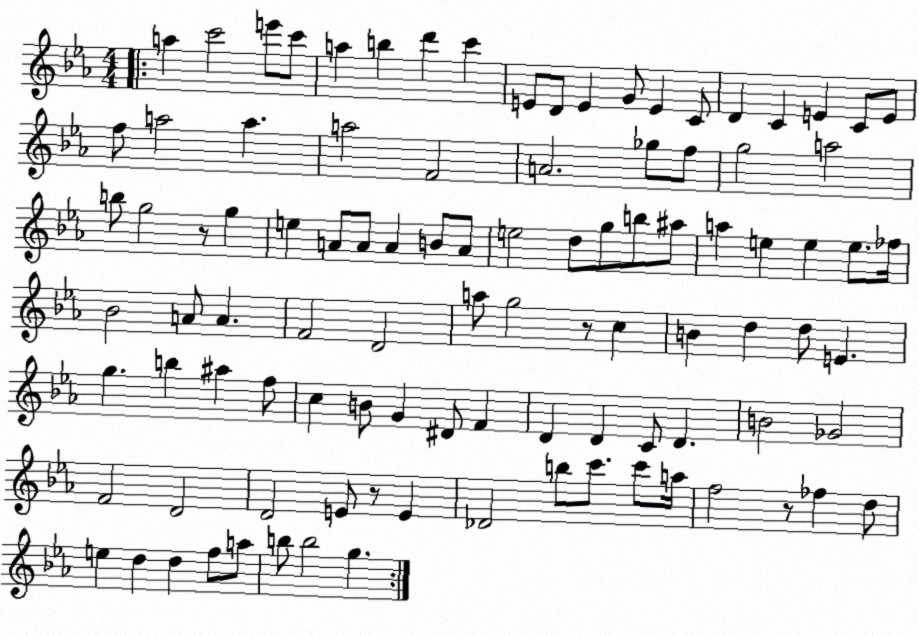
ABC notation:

X:1
T:
M:4/4
L:1/8
K:Eb
|: =a2 c'4 =e' c' | =a2 =b2 d'2 c'2 | =E D =E2 G =E2 C | D2 C2 =E2 C =E |
f =a4 =a3 | =a4 F4 | =A6 _g f | g4 =a4 |
=b g4 z g2 | =e2 =A =A =A2 =B =A | =e4 d g =b ^a | =a2 =e2 =e2 =e3/2 _f/2 |
B4 =A =A3 | F4 D4 | =a g4 z c2 | =B2 d2 d =E3 |
g3 =b2 ^a2 f | c2 =B G2 ^D F2 | D2 D2 C D3 | =B4 _G4 |
F4 D4 | D4 =E z =E2 | _D4 =b c'3/2 c' =a/2 | f4 z _f2 d |
=e2 d2 d2 f =a | =b =b4 g3 :|